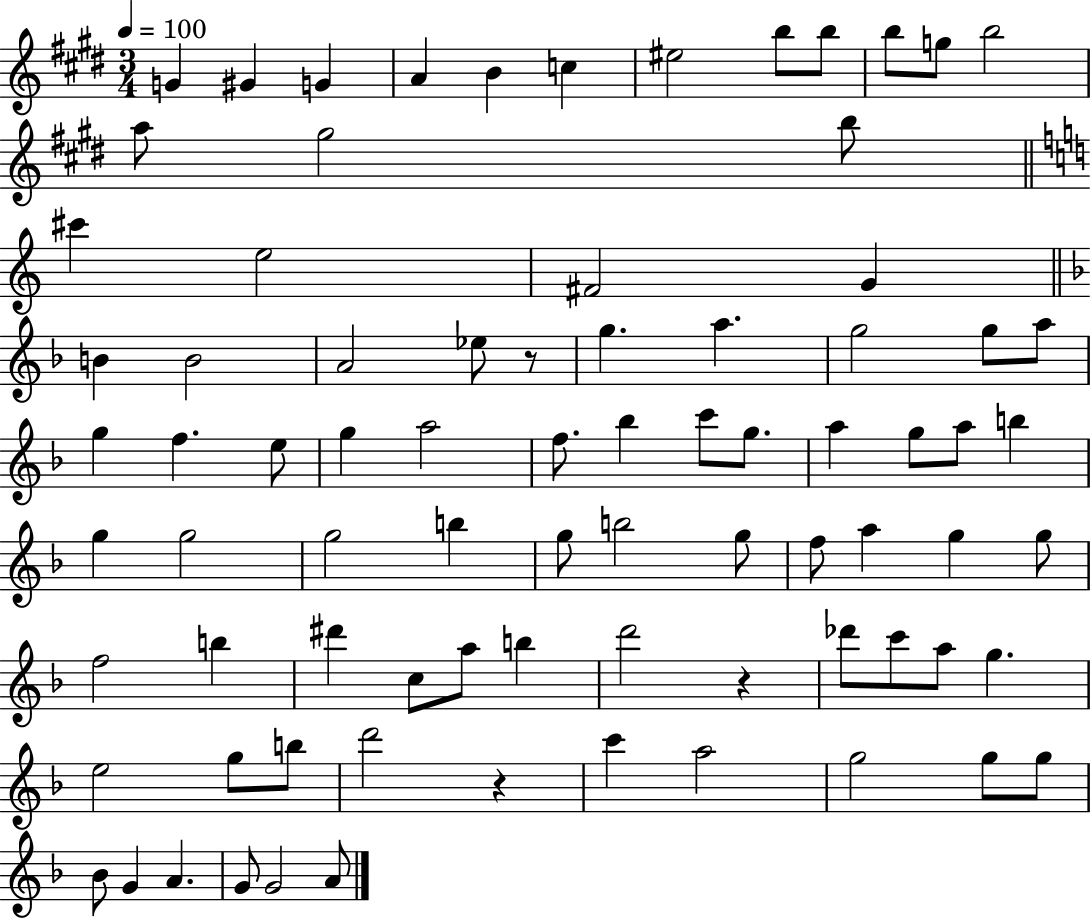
G4/q G#4/q G4/q A4/q B4/q C5/q E#5/h B5/e B5/e B5/e G5/e B5/h A5/e G#5/h B5/e C#6/q E5/h F#4/h G4/q B4/q B4/h A4/h Eb5/e R/e G5/q. A5/q. G5/h G5/e A5/e G5/q F5/q. E5/e G5/q A5/h F5/e. Bb5/q C6/e G5/e. A5/q G5/e A5/e B5/q G5/q G5/h G5/h B5/q G5/e B5/h G5/e F5/e A5/q G5/q G5/e F5/h B5/q D#6/q C5/e A5/e B5/q D6/h R/q Db6/e C6/e A5/e G5/q. E5/h G5/e B5/e D6/h R/q C6/q A5/h G5/h G5/e G5/e Bb4/e G4/q A4/q. G4/e G4/h A4/e